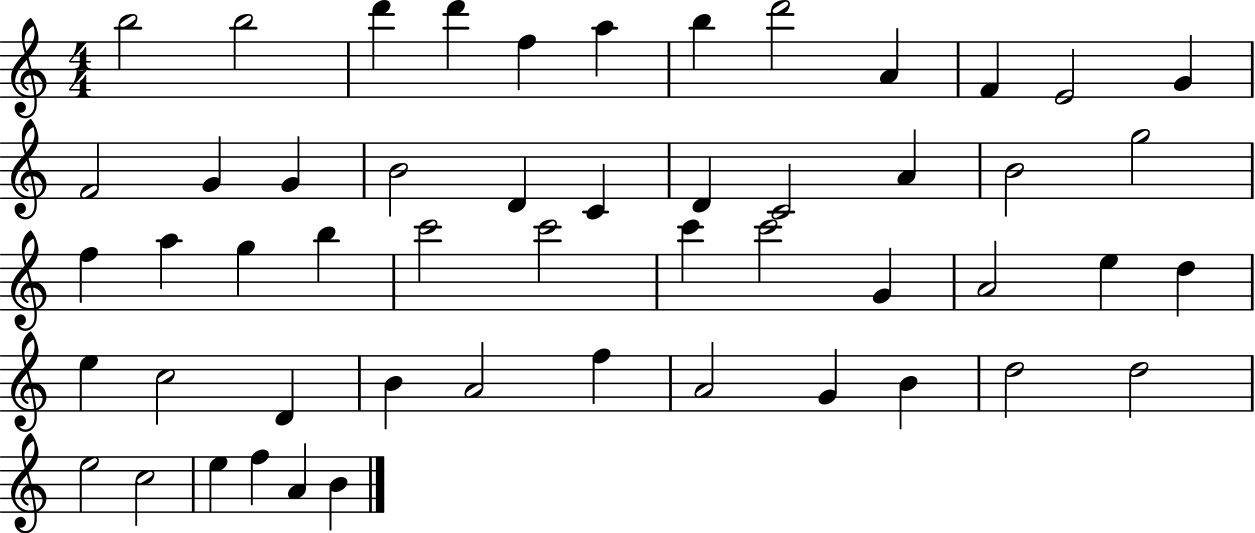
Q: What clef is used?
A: treble